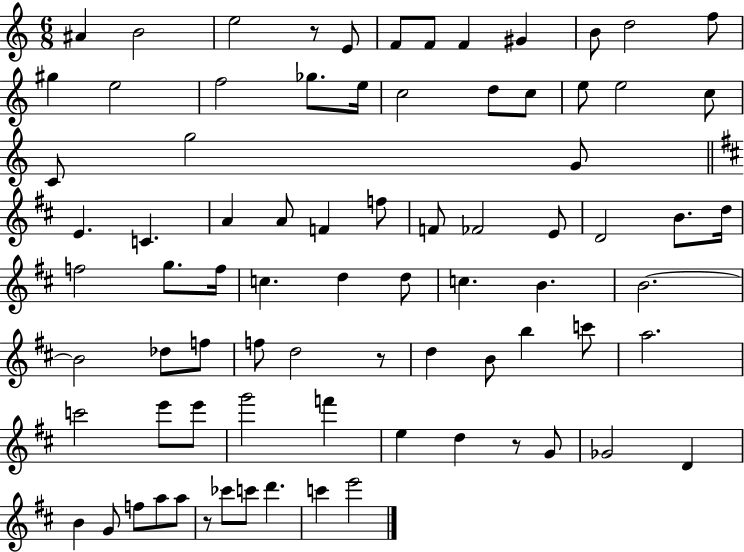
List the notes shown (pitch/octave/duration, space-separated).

A#4/q B4/h E5/h R/e E4/e F4/e F4/e F4/q G#4/q B4/e D5/h F5/e G#5/q E5/h F5/h Gb5/e. E5/s C5/h D5/e C5/e E5/e E5/h C5/e C4/e G5/h G4/e E4/q. C4/q. A4/q A4/e F4/q F5/e F4/e Fb4/h E4/e D4/h B4/e. D5/s F5/h G5/e. F5/s C5/q. D5/q D5/e C5/q. B4/q. B4/h. B4/h Db5/e F5/e F5/e D5/h R/e D5/q B4/e B5/q C6/e A5/h. C6/h E6/e E6/e G6/h F6/q E5/q D5/q R/e G4/e Gb4/h D4/q B4/q G4/e F5/e A5/e A5/e R/e Cb6/e C6/e D6/q. C6/q E6/h